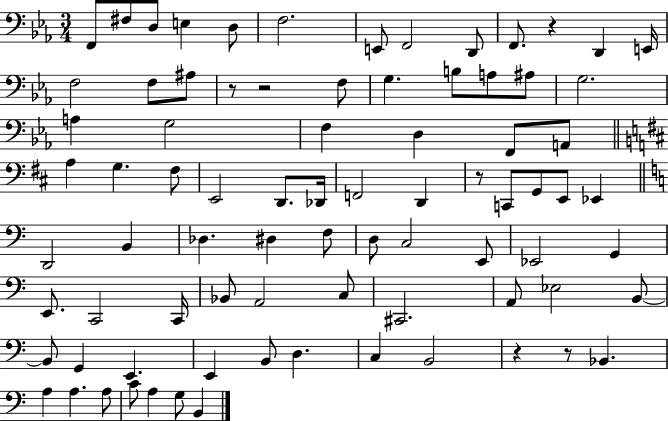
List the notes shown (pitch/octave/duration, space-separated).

F2/e F#3/e D3/e E3/q D3/e F3/h. E2/e F2/h D2/e F2/e. R/q D2/q E2/s F3/h F3/e A#3/e R/e R/h F3/e G3/q. B3/e A3/e A#3/e G3/h. A3/q G3/h F3/q D3/q F2/e A2/e A3/q G3/q. F#3/e E2/h D2/e. Db2/s F2/h D2/q R/e C2/e G2/e E2/e Eb2/q D2/h B2/q Db3/q. D#3/q F3/e D3/e C3/h E2/e Eb2/h G2/q E2/e. C2/h C2/s Bb2/e A2/h C3/e C#2/h. A2/e Eb3/h B2/e B2/e G2/q E2/q. E2/q B2/e D3/q. C3/q B2/h R/q R/e Bb2/q. A3/q A3/q. A3/e C4/e A3/q G3/e B2/q